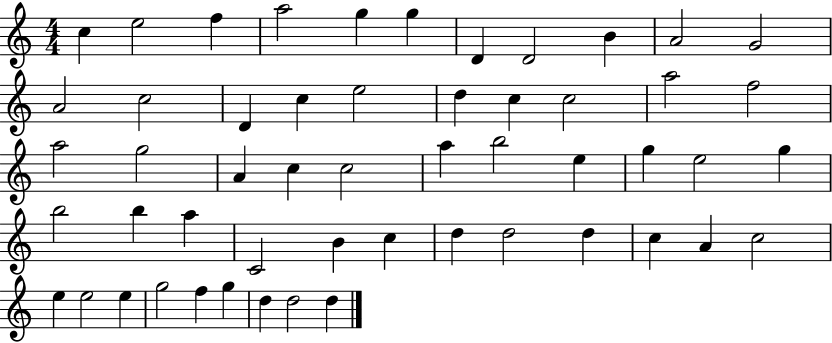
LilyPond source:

{
  \clef treble
  \numericTimeSignature
  \time 4/4
  \key c \major
  c''4 e''2 f''4 | a''2 g''4 g''4 | d'4 d'2 b'4 | a'2 g'2 | \break a'2 c''2 | d'4 c''4 e''2 | d''4 c''4 c''2 | a''2 f''2 | \break a''2 g''2 | a'4 c''4 c''2 | a''4 b''2 e''4 | g''4 e''2 g''4 | \break b''2 b''4 a''4 | c'2 b'4 c''4 | d''4 d''2 d''4 | c''4 a'4 c''2 | \break e''4 e''2 e''4 | g''2 f''4 g''4 | d''4 d''2 d''4 | \bar "|."
}